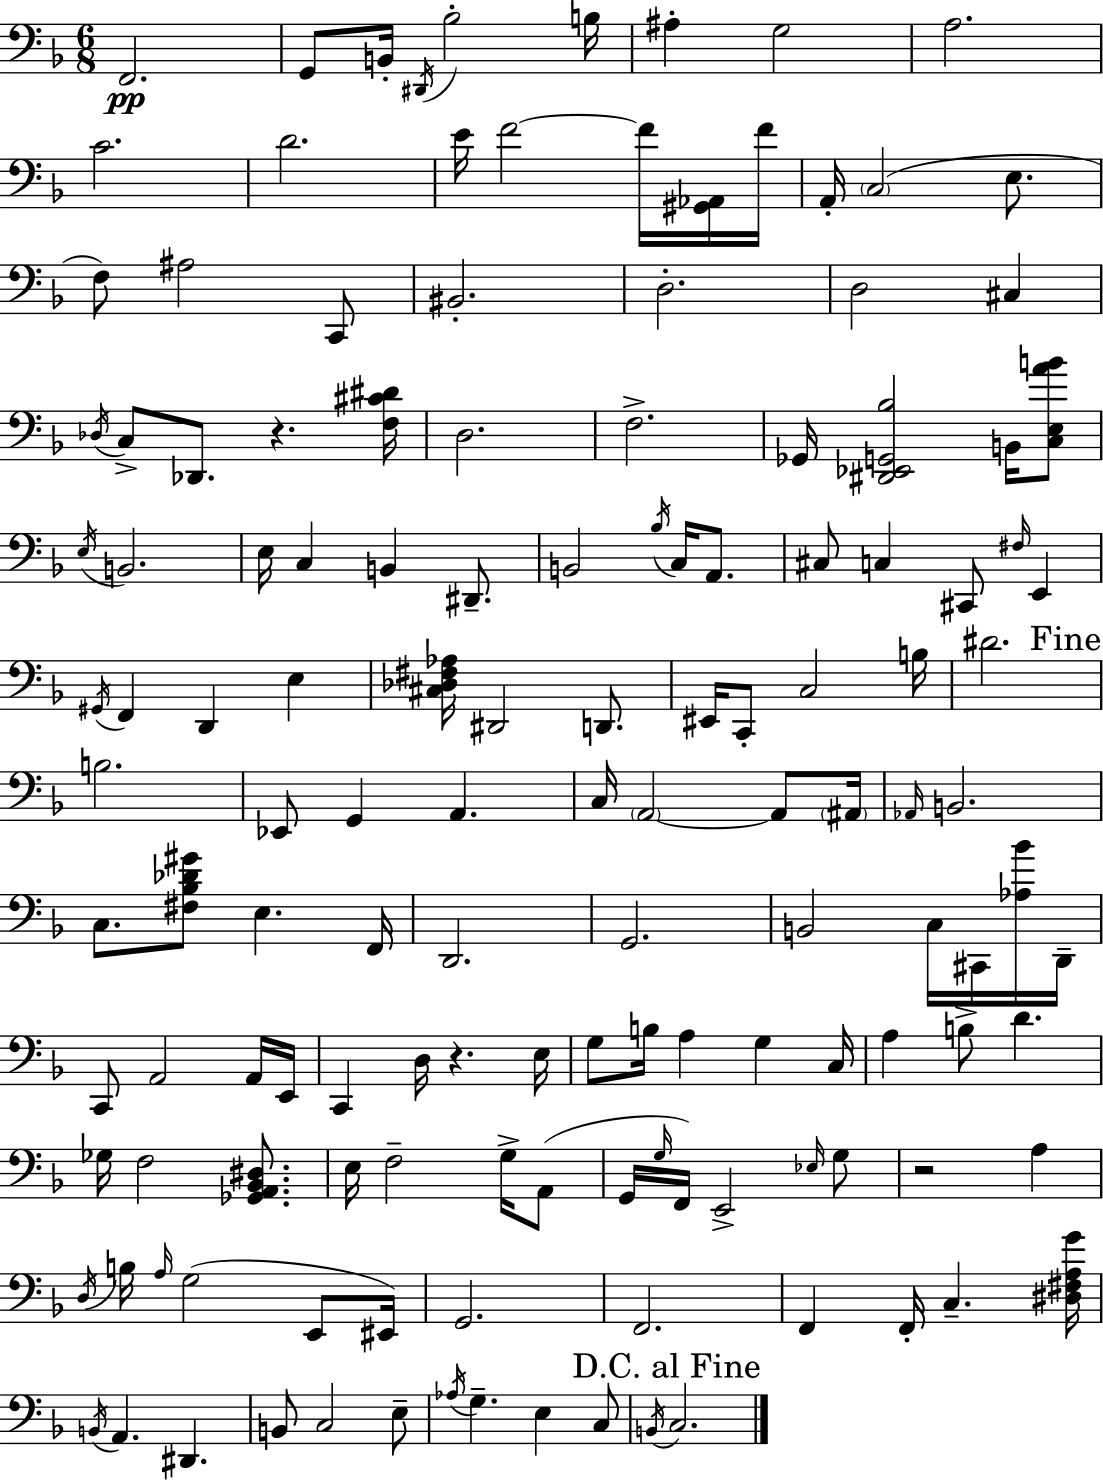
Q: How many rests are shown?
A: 3